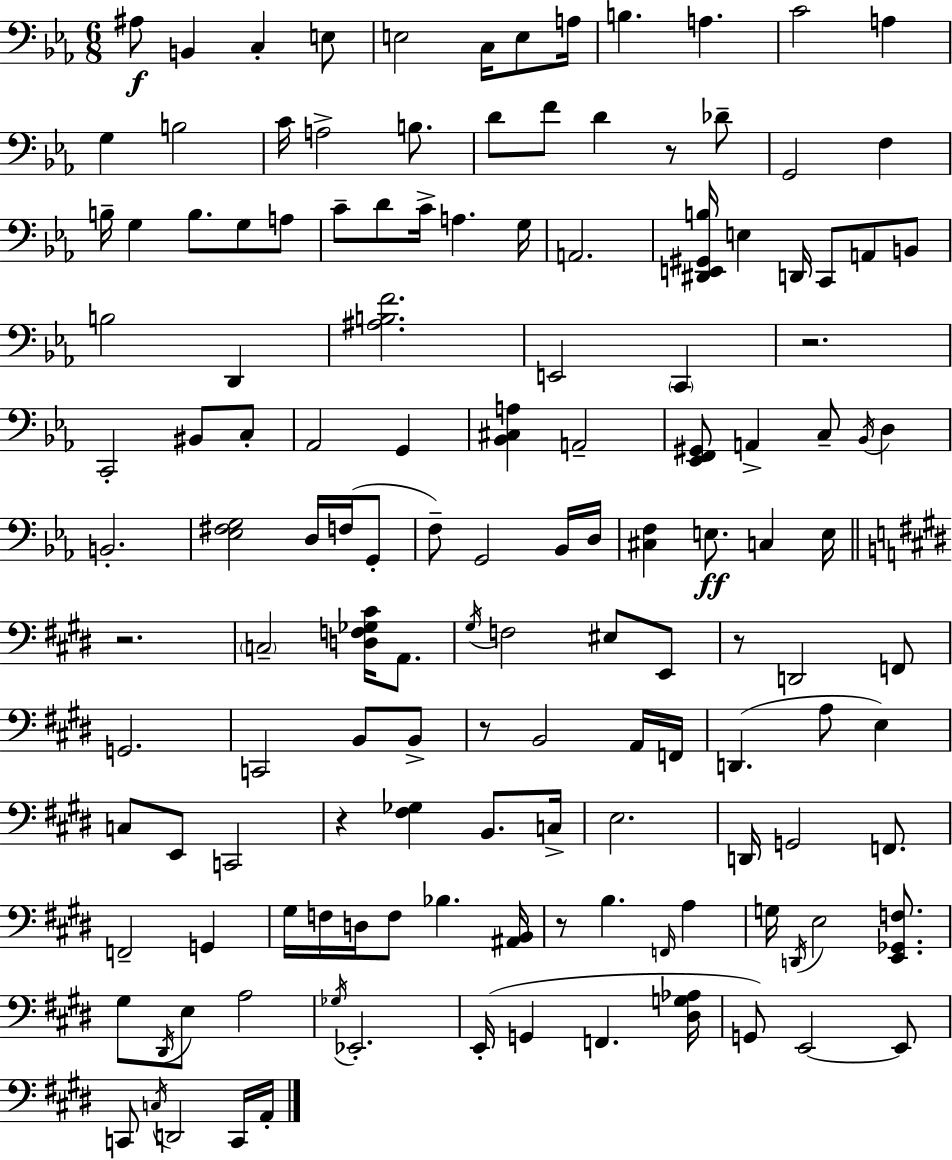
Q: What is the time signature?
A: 6/8